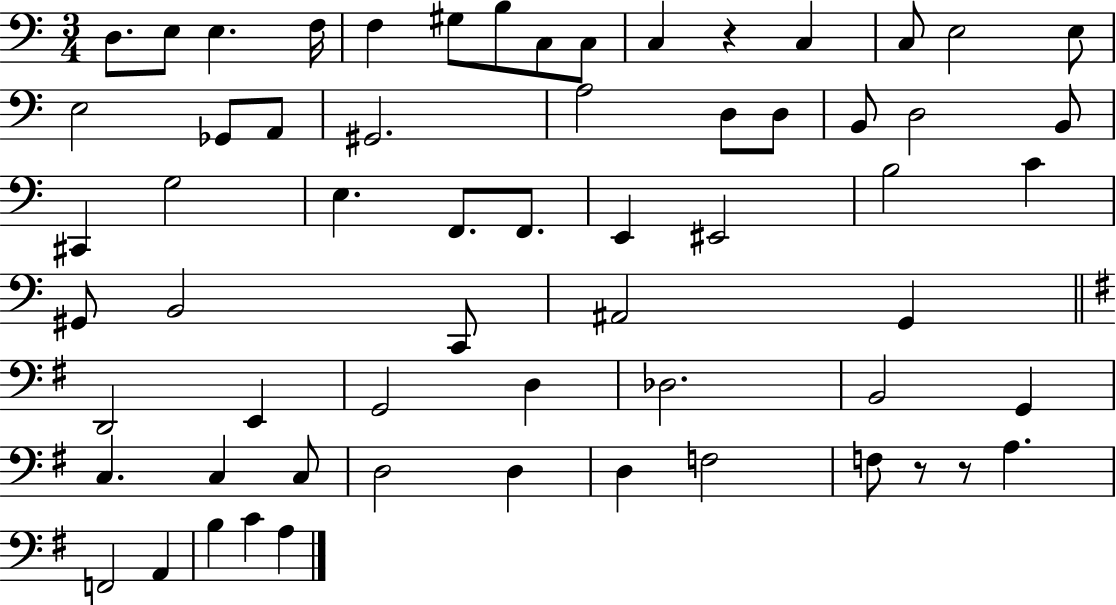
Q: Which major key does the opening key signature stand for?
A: C major